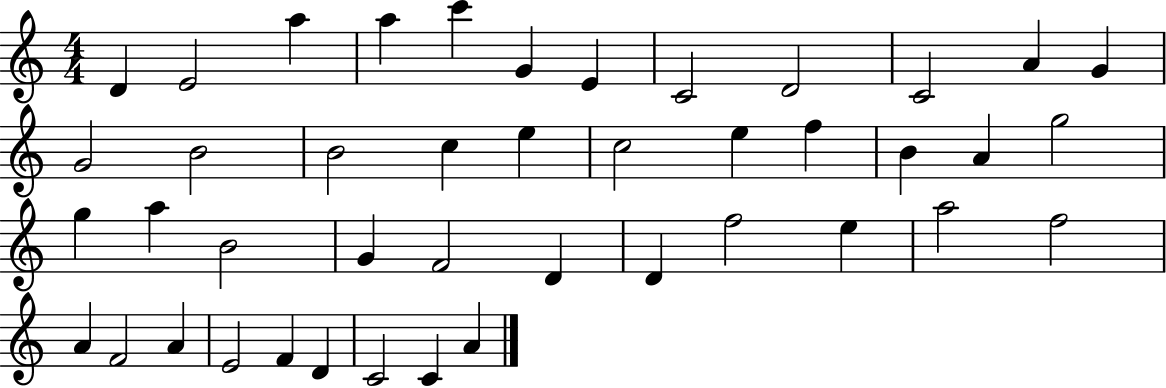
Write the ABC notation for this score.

X:1
T:
M:4/4
L:1/8
K:C
D2 E4 a2 | a2 c'2 G2 E2 | C4 D4 | C4 A2 G2 |
G4 B4 | B4 c2 e2 | c4 e2 f2 | B2 A2 g4 |
g2 a2 B4 | G2 F4 D2 | D2 f4 e2 | a4 f4 |
A2 F4 A2 | E4 F2 D2 | C4 C2 A2 |]